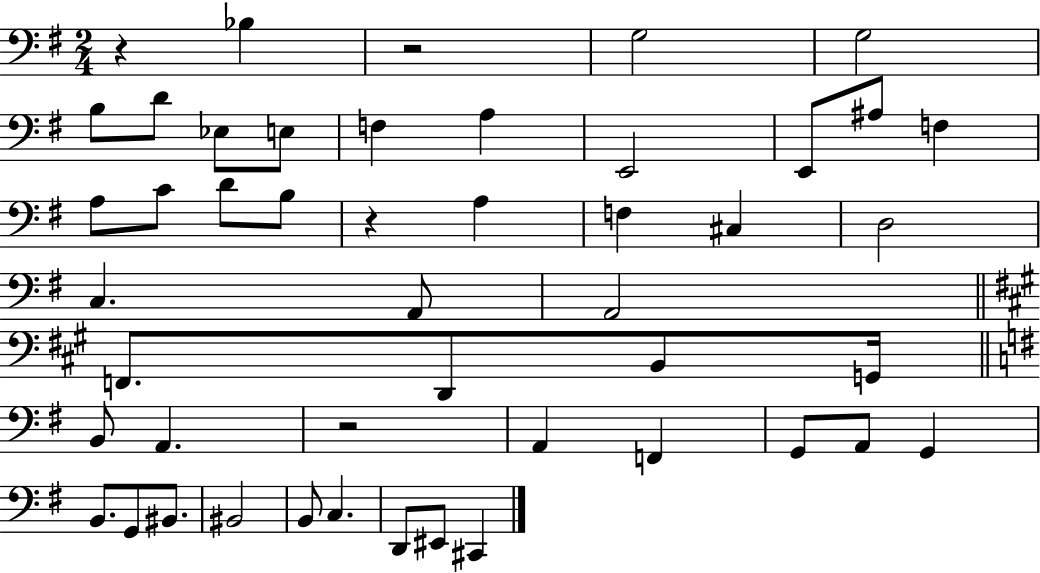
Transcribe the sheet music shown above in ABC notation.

X:1
T:
M:2/4
L:1/8
K:G clef=bass
z2 _B,2 | z4 | G,4 | G,4 |
B, D _E, =E, | =F,2 A,2 | E,,4 | E,, ^A, =F,2 |
A, C D B, | z2 A,2 | =F,2 ^C,2 | D,4 |
C,3 A,, | A,,4 ||
K:A clef=bass
=F,,3/2 D,, B,, =G,,/2 ||
K:G clef=bass
B,, A,,3 | z4 | A,,2 =F,,2 | G,, A,, G,,2 |
B,,3/2 G,, ^B,,3/2 | ^B,,4 | B,, C,3 | D,, ^E,, ^C,,2 |]